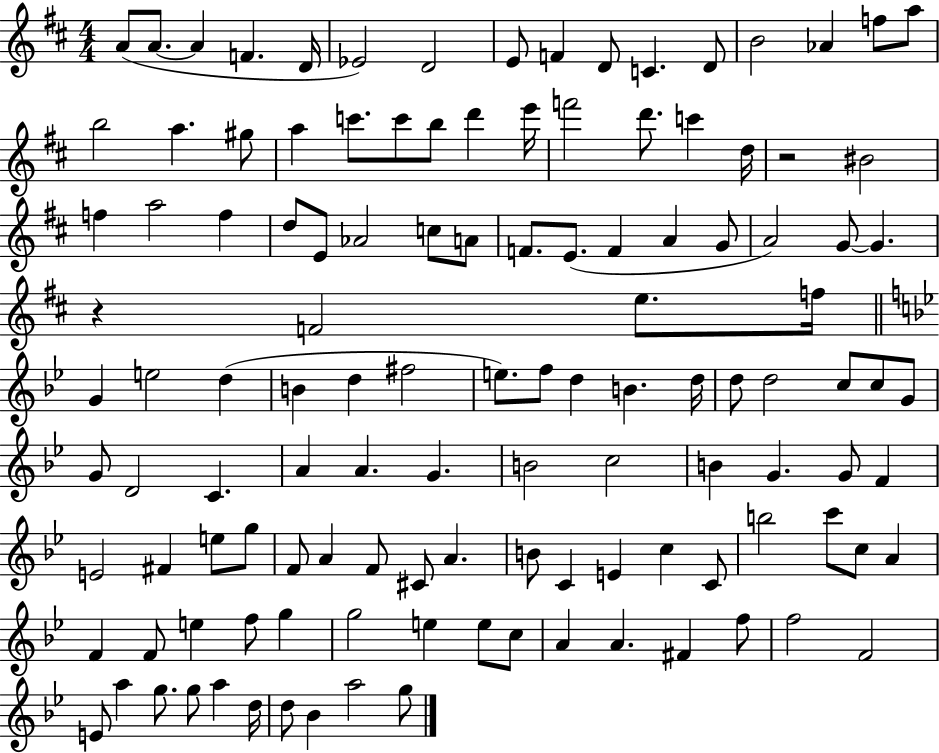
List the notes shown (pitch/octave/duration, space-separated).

A4/e A4/e. A4/q F4/q. D4/s Eb4/h D4/h E4/e F4/q D4/e C4/q. D4/e B4/h Ab4/q F5/e A5/e B5/h A5/q. G#5/e A5/q C6/e. C6/e B5/e D6/q E6/s F6/h D6/e. C6/q D5/s R/h B#4/h F5/q A5/h F5/q D5/e E4/e Ab4/h C5/e A4/e F4/e. E4/e. F4/q A4/q G4/e A4/h G4/e G4/q. R/q F4/h E5/e. F5/s G4/q E5/h D5/q B4/q D5/q F#5/h E5/e. F5/e D5/q B4/q. D5/s D5/e D5/h C5/e C5/e G4/e G4/e D4/h C4/q. A4/q A4/q. G4/q. B4/h C5/h B4/q G4/q. G4/e F4/q E4/h F#4/q E5/e G5/e F4/e A4/q F4/e C#4/e A4/q. B4/e C4/q E4/q C5/q C4/e B5/h C6/e C5/e A4/q F4/q F4/e E5/q F5/e G5/q G5/h E5/q E5/e C5/e A4/q A4/q. F#4/q F5/e F5/h F4/h E4/e A5/q G5/e. G5/e A5/q D5/s D5/e Bb4/q A5/h G5/e